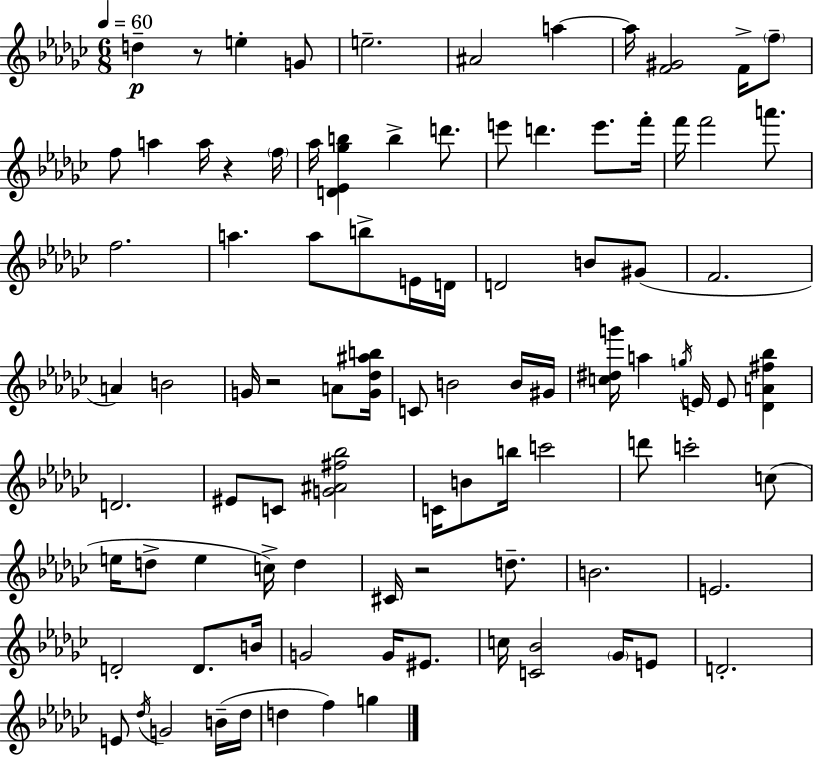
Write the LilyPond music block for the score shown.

{
  \clef treble
  \numericTimeSignature
  \time 6/8
  \key ees \minor
  \tempo 4 = 60
  d''4--\p r8 e''4-. g'8 | e''2.-- | ais'2 a''4~ | a''16 <f' gis'>2 f'16-> \parenthesize f''8-- | \break f''8 a''4 a''16 r4 \parenthesize f''16 | aes''16 <d' ees' ges'' b''>4 b''4-> d'''8. | e'''8 d'''4. e'''8. f'''16-. | f'''16 f'''2 a'''8. | \break f''2. | a''4. a''8 b''8-> e'16 d'16 | d'2 b'8 gis'8( | f'2. | \break a'4) b'2 | g'16 r2 a'8 <g' des'' ais'' b''>16 | c'8 b'2 b'16 gis'16 | <c'' dis'' g'''>16 a''4 \acciaccatura { g''16 } e'16 e'8 <des' a' fis'' bes''>4 | \break d'2. | eis'8 c'8 <g' ais' fis'' bes''>2 | c'16 b'8 b''16 c'''2 | d'''8 c'''2-. c''8( | \break e''16 d''8-> e''4 c''16->) d''4 | cis'16 r2 d''8.-- | b'2. | e'2. | \break d'2-. d'8. b'16 | g'2 g'16 eis'8. | c''16 <c' bes'>2 \parenthesize ges'16 e'8 | d'2.-. | \break e'8 \acciaccatura { des''16 } g'2 b'16--( des''16 | d''4 f''4) g''4 | \bar "|."
}